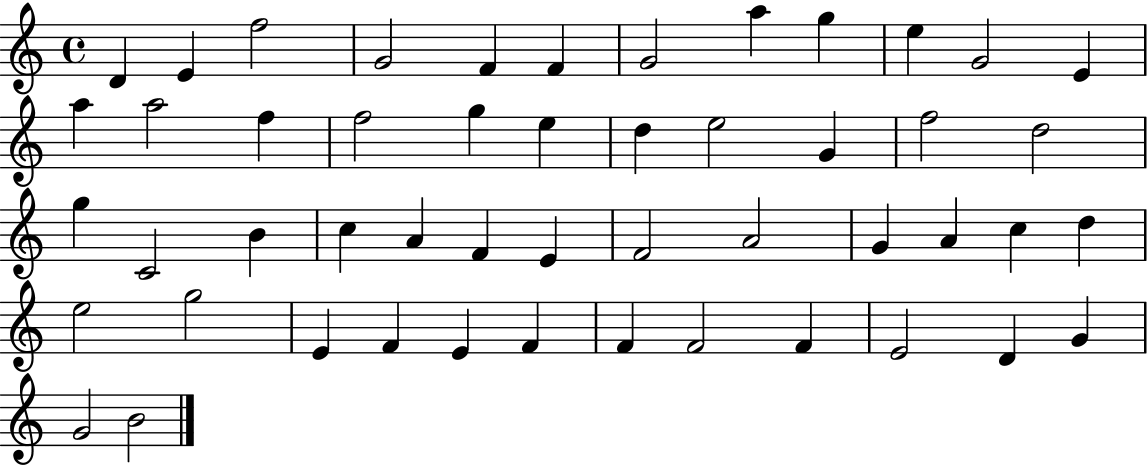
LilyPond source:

{
  \clef treble
  \time 4/4
  \defaultTimeSignature
  \key c \major
  d'4 e'4 f''2 | g'2 f'4 f'4 | g'2 a''4 g''4 | e''4 g'2 e'4 | \break a''4 a''2 f''4 | f''2 g''4 e''4 | d''4 e''2 g'4 | f''2 d''2 | \break g''4 c'2 b'4 | c''4 a'4 f'4 e'4 | f'2 a'2 | g'4 a'4 c''4 d''4 | \break e''2 g''2 | e'4 f'4 e'4 f'4 | f'4 f'2 f'4 | e'2 d'4 g'4 | \break g'2 b'2 | \bar "|."
}